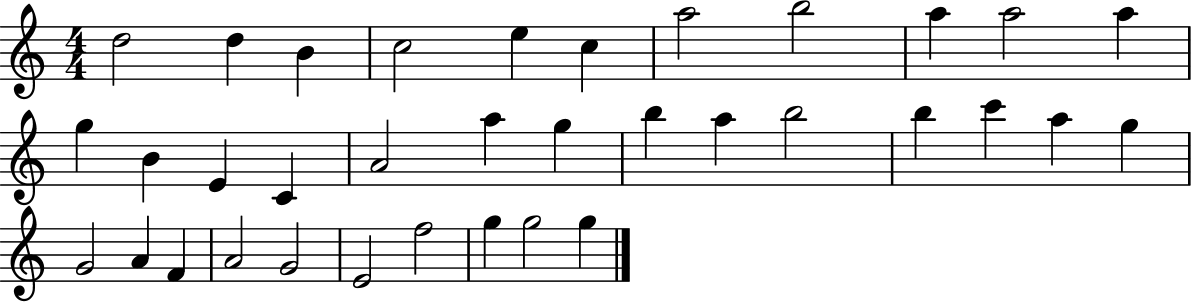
{
  \clef treble
  \numericTimeSignature
  \time 4/4
  \key c \major
  d''2 d''4 b'4 | c''2 e''4 c''4 | a''2 b''2 | a''4 a''2 a''4 | \break g''4 b'4 e'4 c'4 | a'2 a''4 g''4 | b''4 a''4 b''2 | b''4 c'''4 a''4 g''4 | \break g'2 a'4 f'4 | a'2 g'2 | e'2 f''2 | g''4 g''2 g''4 | \break \bar "|."
}